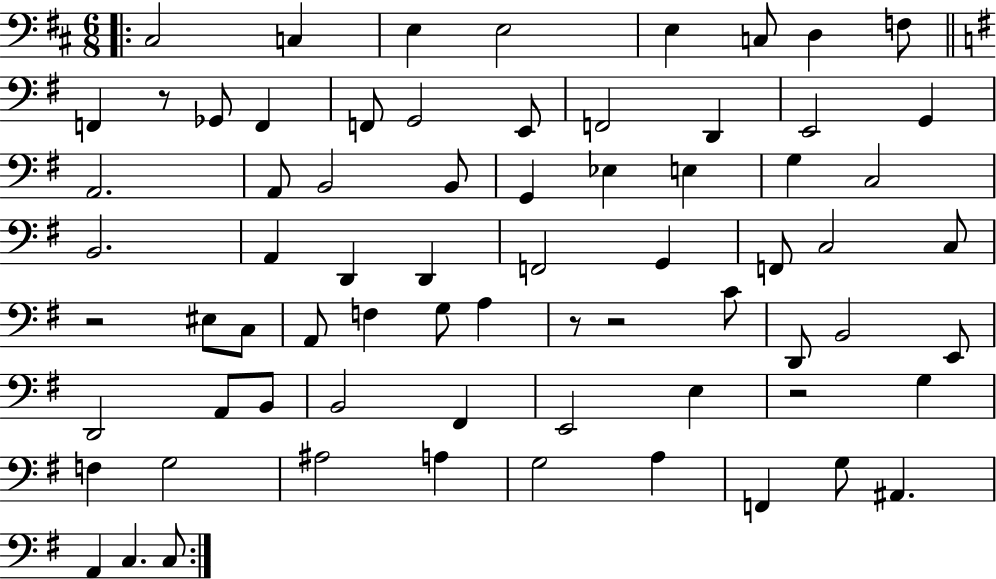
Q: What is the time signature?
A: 6/8